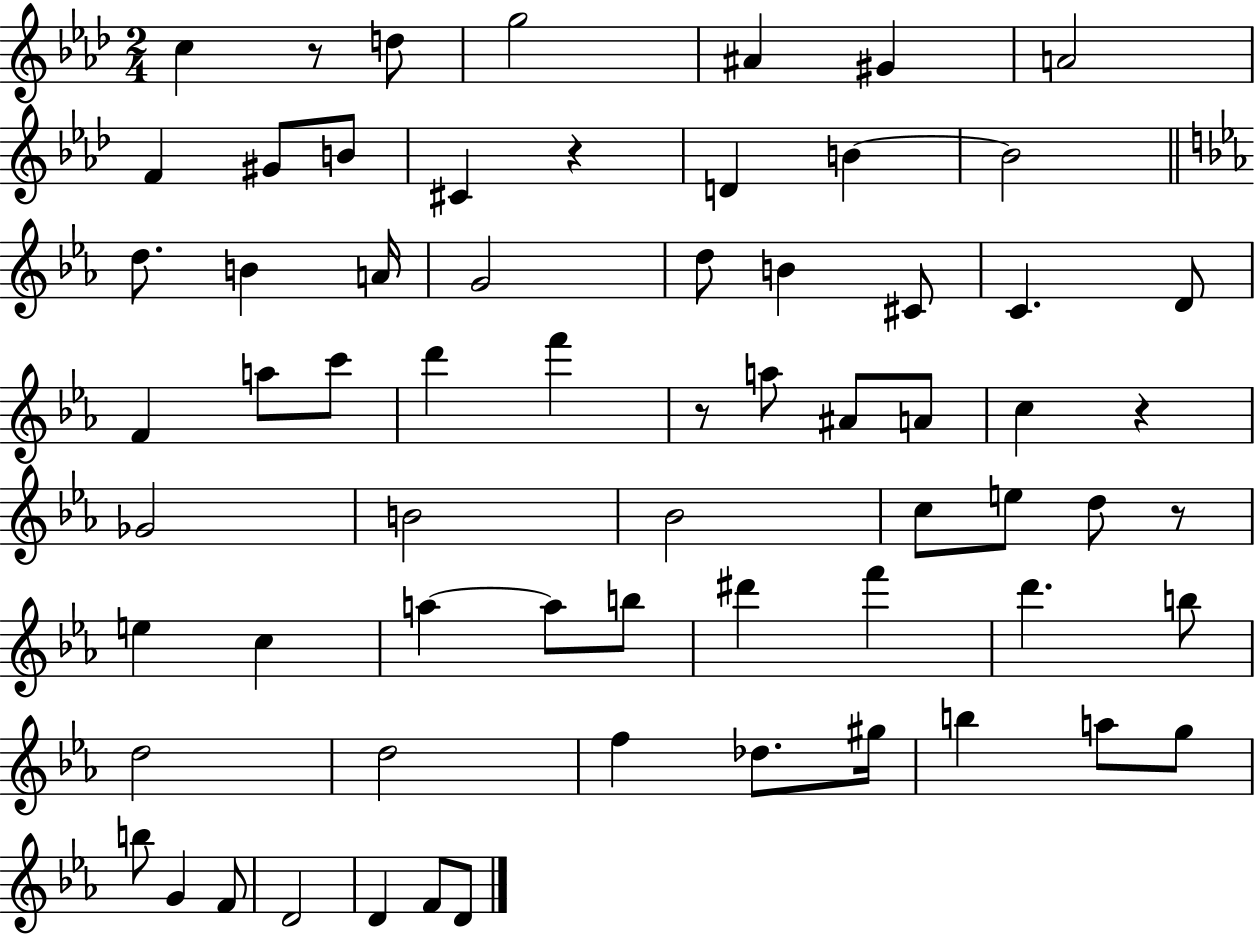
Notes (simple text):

C5/q R/e D5/e G5/h A#4/q G#4/q A4/h F4/q G#4/e B4/e C#4/q R/q D4/q B4/q B4/h D5/e. B4/q A4/s G4/h D5/e B4/q C#4/e C4/q. D4/e F4/q A5/e C6/e D6/q F6/q R/e A5/e A#4/e A4/e C5/q R/q Gb4/h B4/h Bb4/h C5/e E5/e D5/e R/e E5/q C5/q A5/q A5/e B5/e D#6/q F6/q D6/q. B5/e D5/h D5/h F5/q Db5/e. G#5/s B5/q A5/e G5/e B5/e G4/q F4/e D4/h D4/q F4/e D4/e